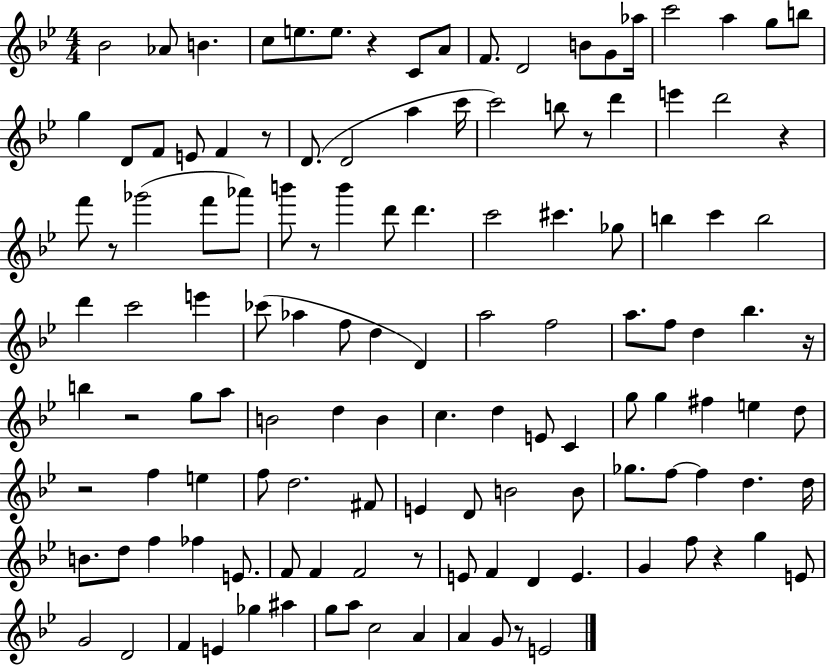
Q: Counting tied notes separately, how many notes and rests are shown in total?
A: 129